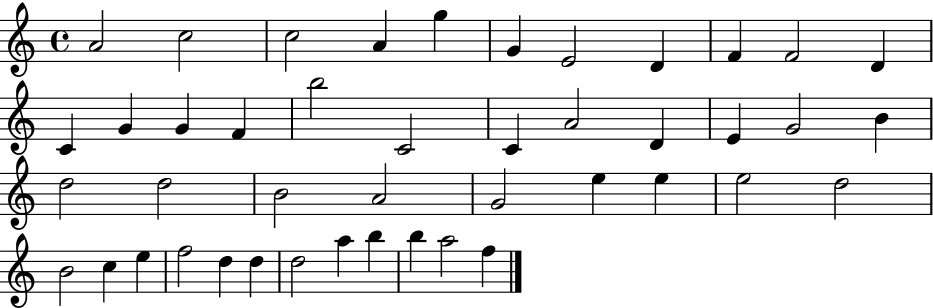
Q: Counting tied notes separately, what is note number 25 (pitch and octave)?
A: D5